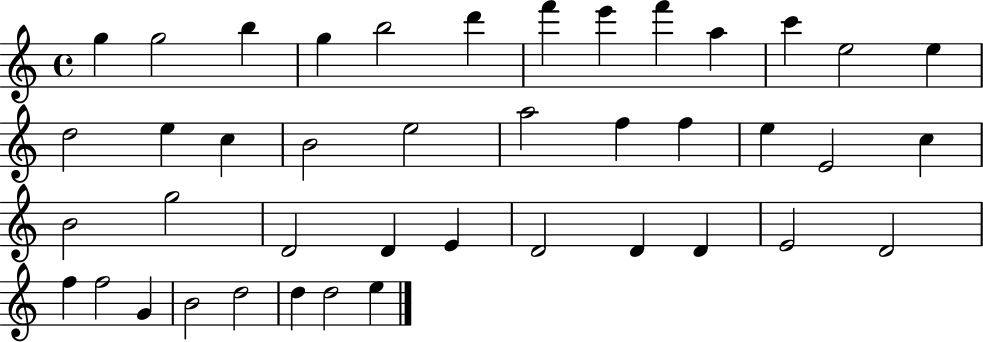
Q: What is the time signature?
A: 4/4